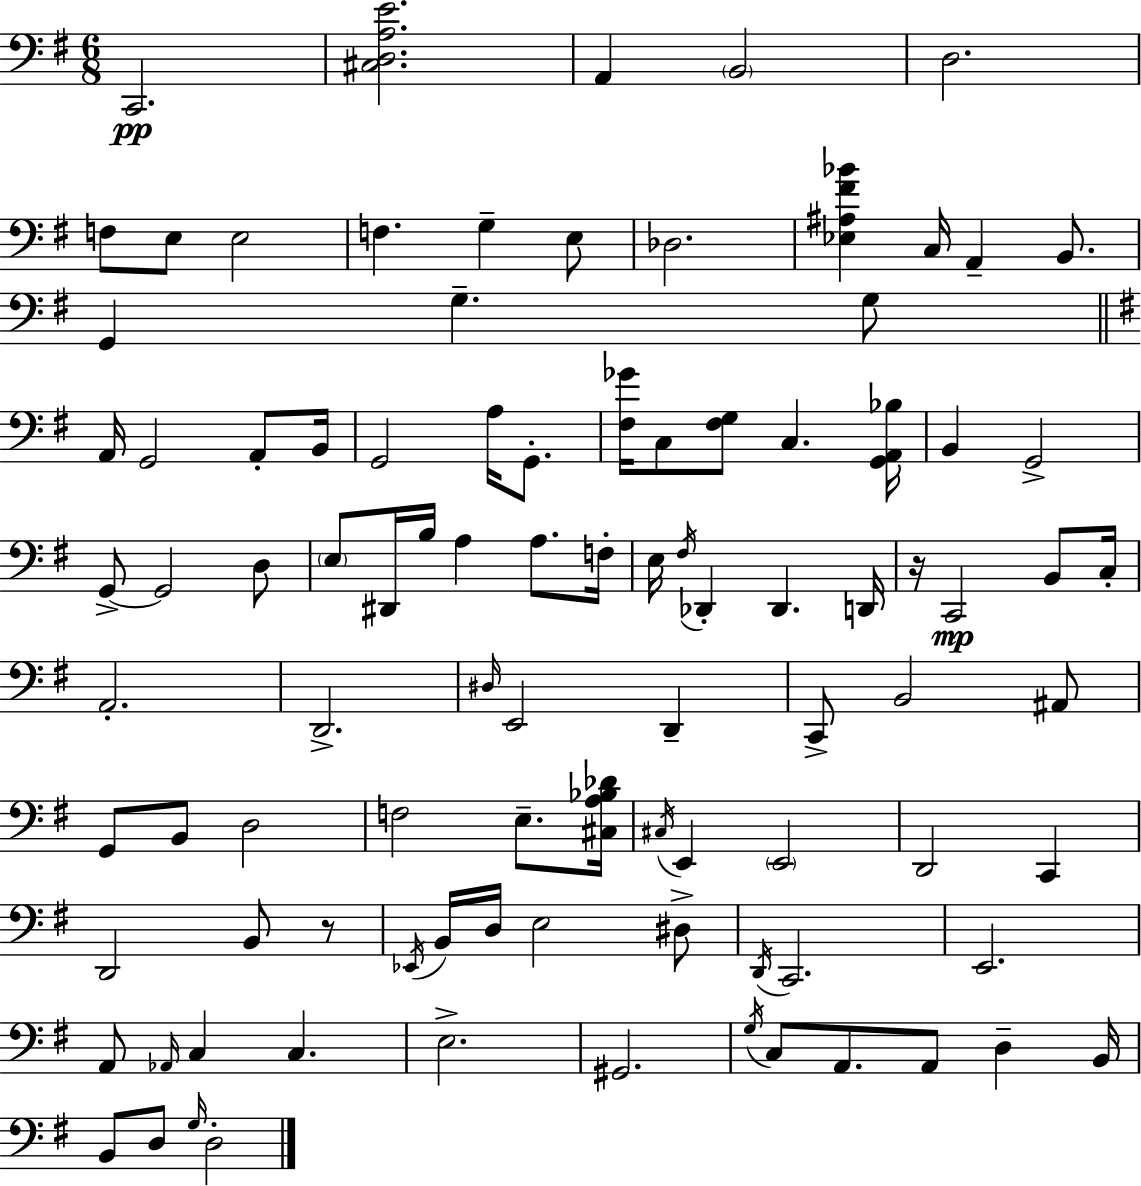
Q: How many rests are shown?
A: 2